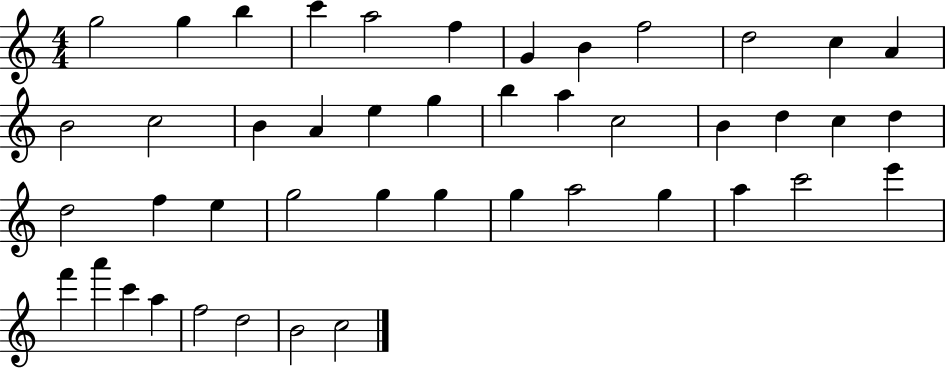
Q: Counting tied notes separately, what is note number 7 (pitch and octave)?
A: G4